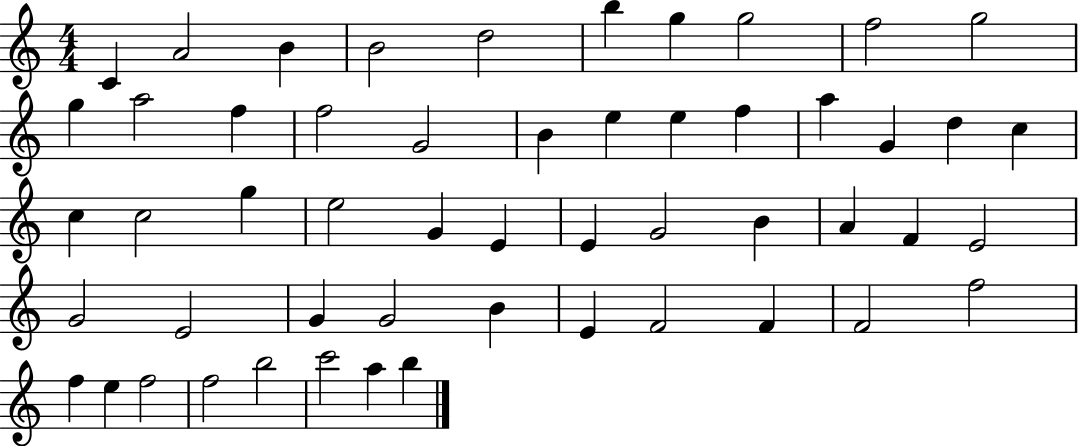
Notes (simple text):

C4/q A4/h B4/q B4/h D5/h B5/q G5/q G5/h F5/h G5/h G5/q A5/h F5/q F5/h G4/h B4/q E5/q E5/q F5/q A5/q G4/q D5/q C5/q C5/q C5/h G5/q E5/h G4/q E4/q E4/q G4/h B4/q A4/q F4/q E4/h G4/h E4/h G4/q G4/h B4/q E4/q F4/h F4/q F4/h F5/h F5/q E5/q F5/h F5/h B5/h C6/h A5/q B5/q